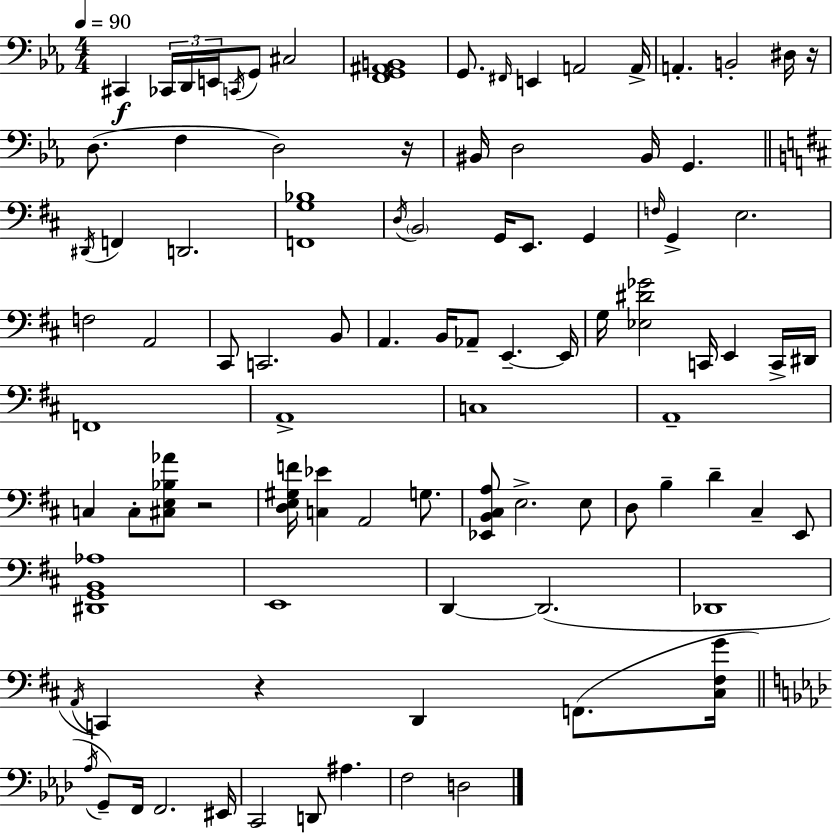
{
  \clef bass
  \numericTimeSignature
  \time 4/4
  \key c \minor
  \tempo 4 = 90
  cis,4\f \tuplet 3/2 { ces,16 d,16 e,16 } \acciaccatura { c,16 } g,8 cis2 | <f, g, ais, b,>1 | g,8. \grace { fis,16 } e,4 a,2 a,16-> | a,4.-. b,2-. dis16 r16 | \break d8.( f4 d2) r16 | bis,16 d2 bis,16 g,4. | \bar "||" \break \key b \minor \acciaccatura { dis,16 } f,4 d,2. | <f, g bes>1 | \acciaccatura { d16 } \parenthesize b,2 g,16 e,8. g,4 | \grace { f16 } g,4-> e2. | \break f2 a,2 | cis,8 c,2. b,8 | a,4. b,16 aes,8-- e,4.--~ e,16 | g16 <ees dis' ges'>2 c,16 e,4 c,16-> dis,16 | \break f,1 | a,1-> | c1 | a,1-- | \break c4 c8-. <cis e bes aes'>8 r2 | <d e gis f'>16 <c ees'>4 a,2 g8. | <ees, b, cis a>8 e2.-> e8 | d8 b4-- d'4-- cis4-- e,8 | \break <dis, g, b, aes>1 | e,1 | d,4~ d,2.( | des,1 | \break \acciaccatura { a,16 }) c,4 r4 d,4 f,8.( <cis fis g'>16 | \bar "||" \break \key aes \major \acciaccatura { aes16 } g,8--) f,16 f,2. eis,16 | c,2 d,8 ais4. | f2 d2 | \bar "|."
}